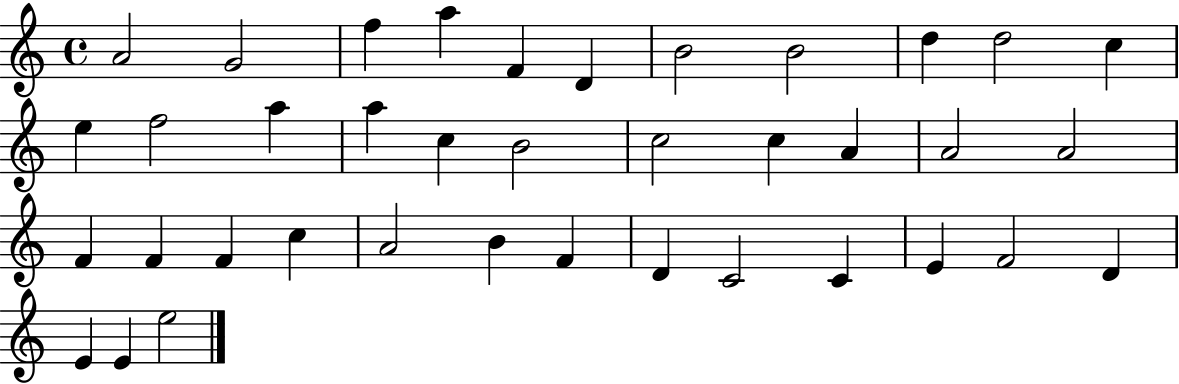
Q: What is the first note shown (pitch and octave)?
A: A4